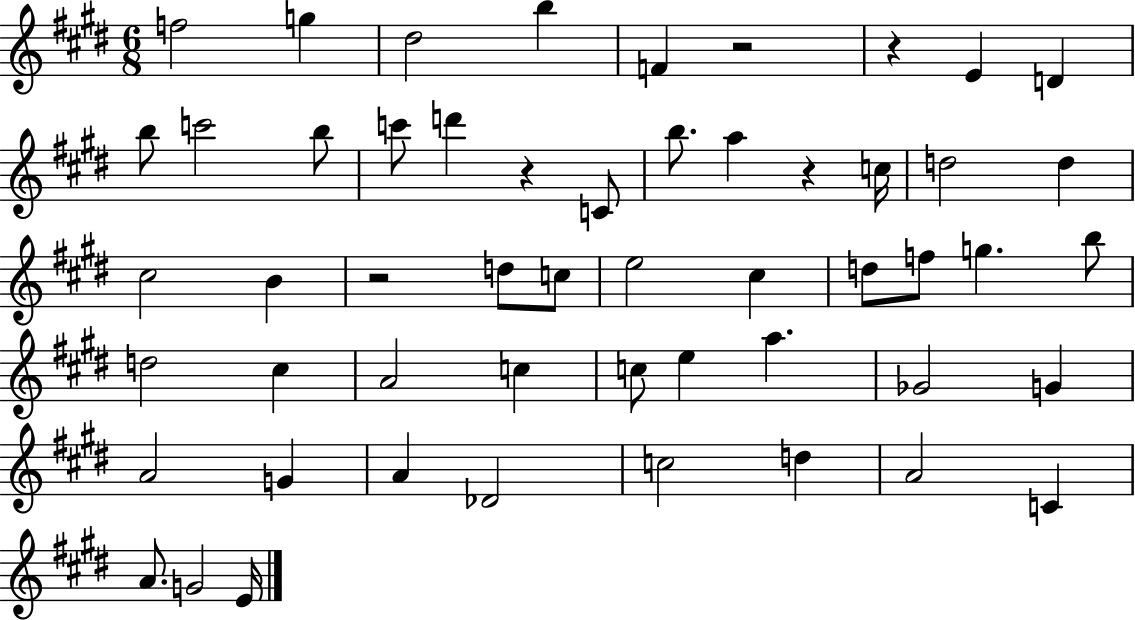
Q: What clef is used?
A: treble